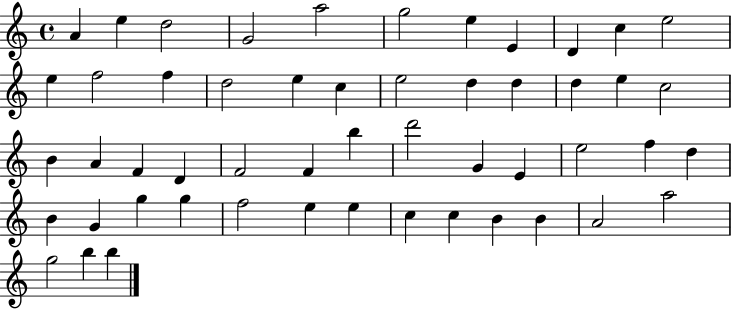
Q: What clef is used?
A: treble